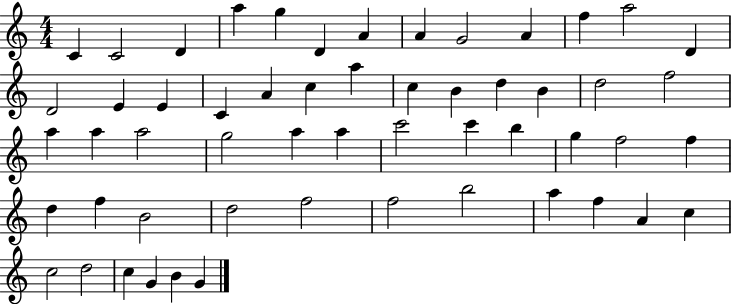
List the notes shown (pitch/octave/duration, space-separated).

C4/q C4/h D4/q A5/q G5/q D4/q A4/q A4/q G4/h A4/q F5/q A5/h D4/q D4/h E4/q E4/q C4/q A4/q C5/q A5/q C5/q B4/q D5/q B4/q D5/h F5/h A5/q A5/q A5/h G5/h A5/q A5/q C6/h C6/q B5/q G5/q F5/h F5/q D5/q F5/q B4/h D5/h F5/h F5/h B5/h A5/q F5/q A4/q C5/q C5/h D5/h C5/q G4/q B4/q G4/q